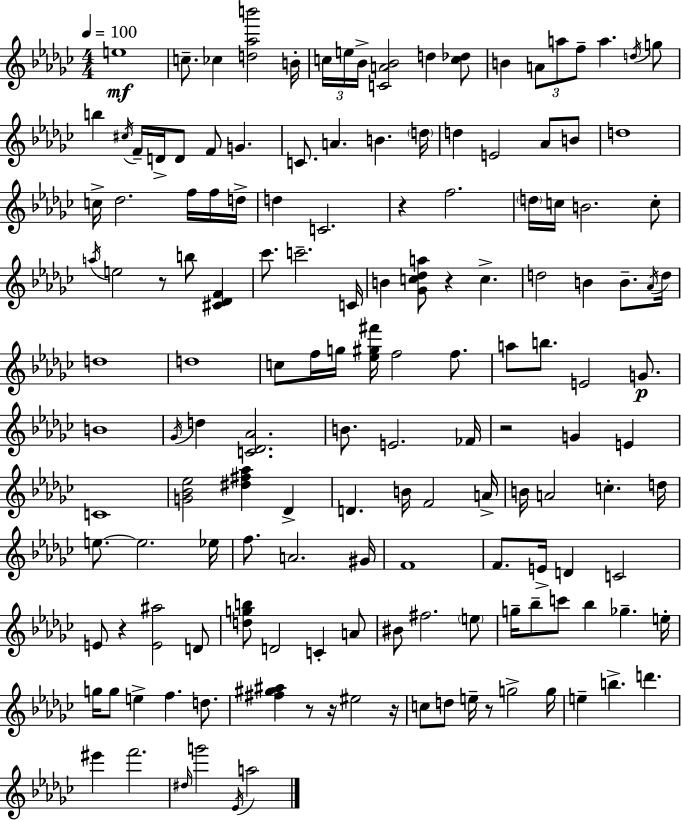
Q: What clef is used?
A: treble